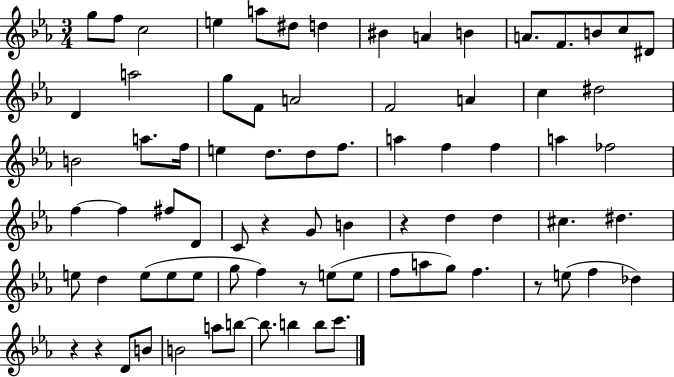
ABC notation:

X:1
T:
M:3/4
L:1/8
K:Eb
g f c4 | =e2 =a ^d =d2 | ^B2 =A2 =B2 | =A3/2 F3/2 =B c ^D |
D2 =a4 | g F =A4 | F4 =A2 | c2 ^d4 |
=B4 =a3/2 f/2 | =e2 d3/2 d f3/2 | =a2 f2 f2 | =a2 _f4 |
f2- f2 ^f D | C z2 G =B2 | z2 d2 d2 | ^c3 ^d3 |
=e d2 (=e =e =e | g f2) z (=e =e | f =a g) f3 | z (=e f2 _d2) |
z2 z2 D =B | =B4 =a =b- | =b3/2 =b2 =b c'3/2 |]